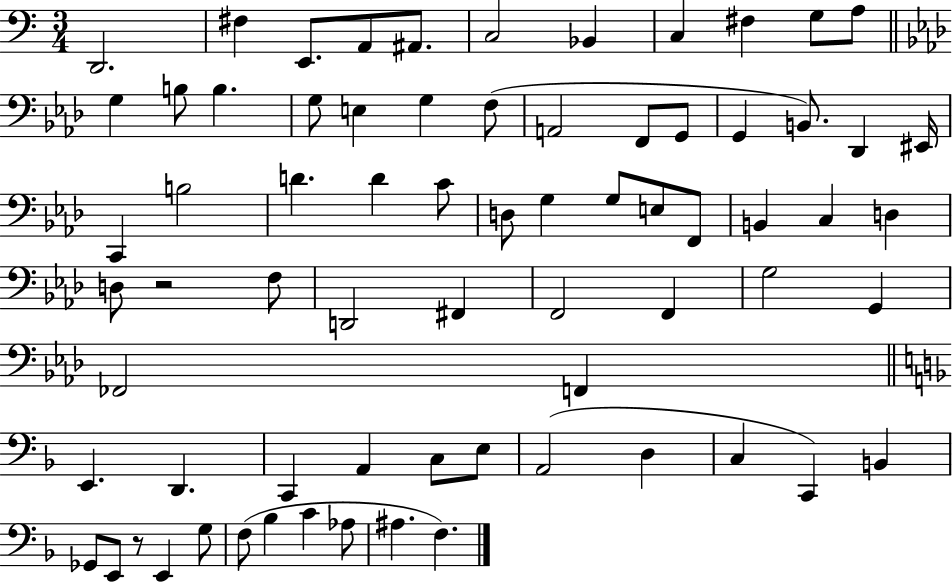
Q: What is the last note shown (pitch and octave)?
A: F3